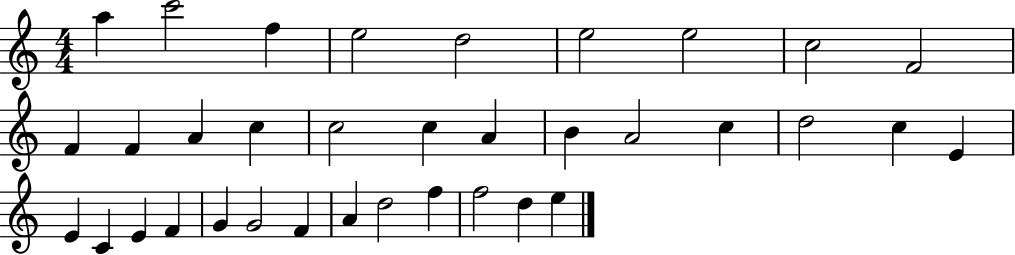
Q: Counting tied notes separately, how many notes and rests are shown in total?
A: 35